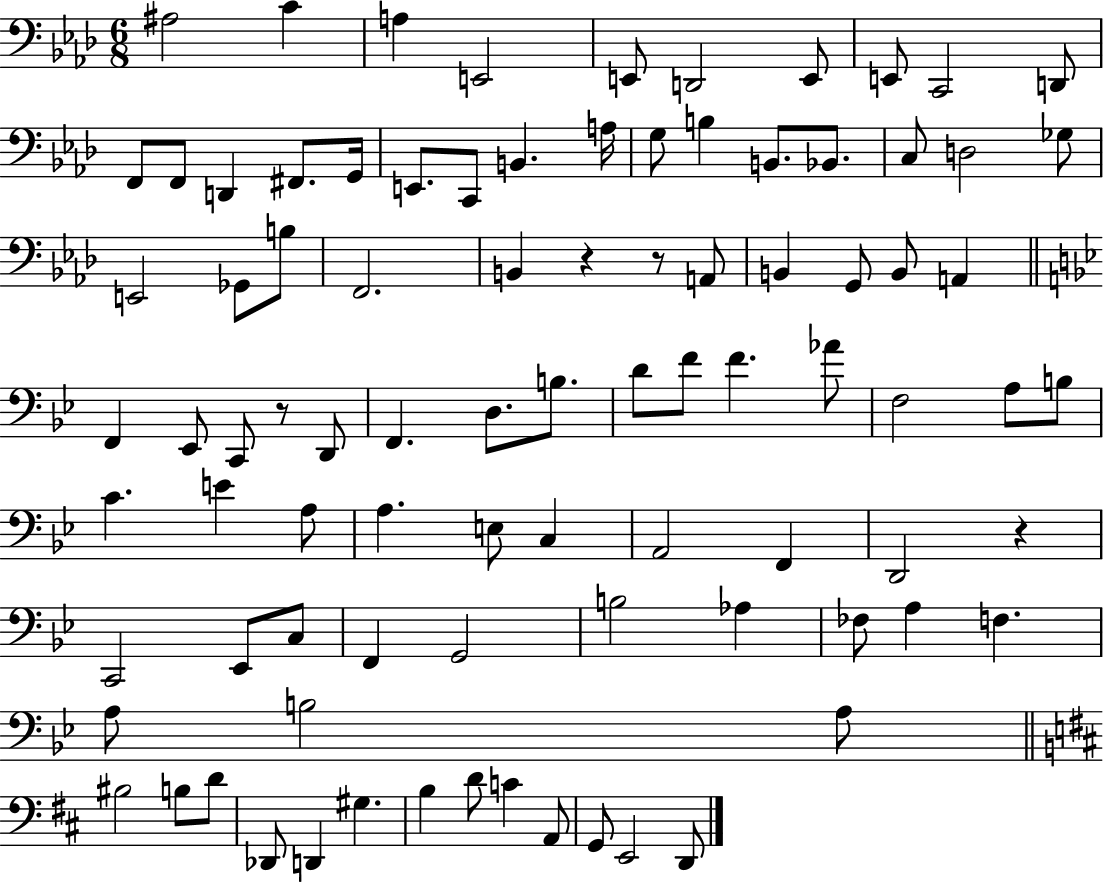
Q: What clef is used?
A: bass